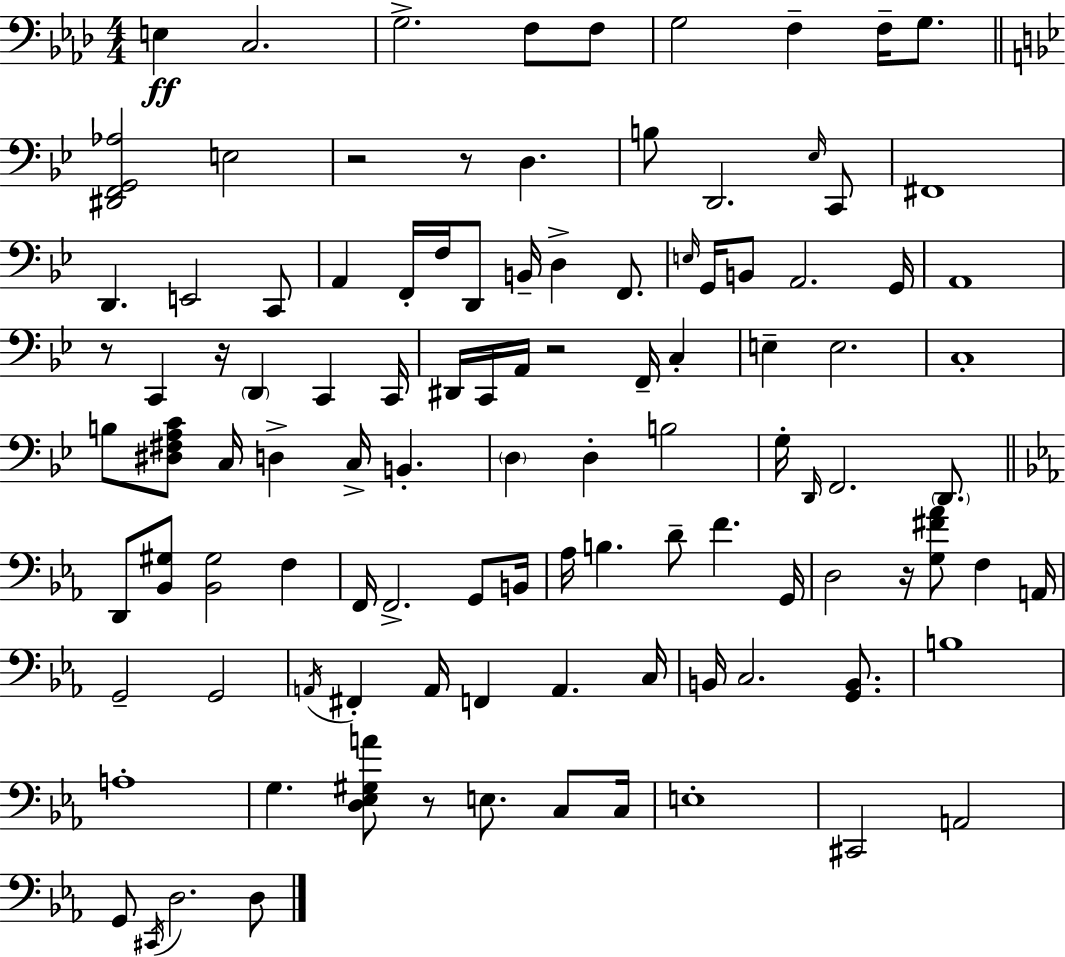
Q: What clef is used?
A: bass